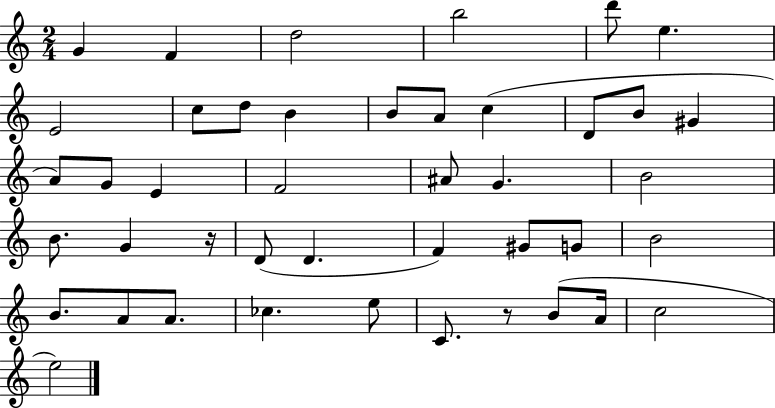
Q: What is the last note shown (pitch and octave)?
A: E5